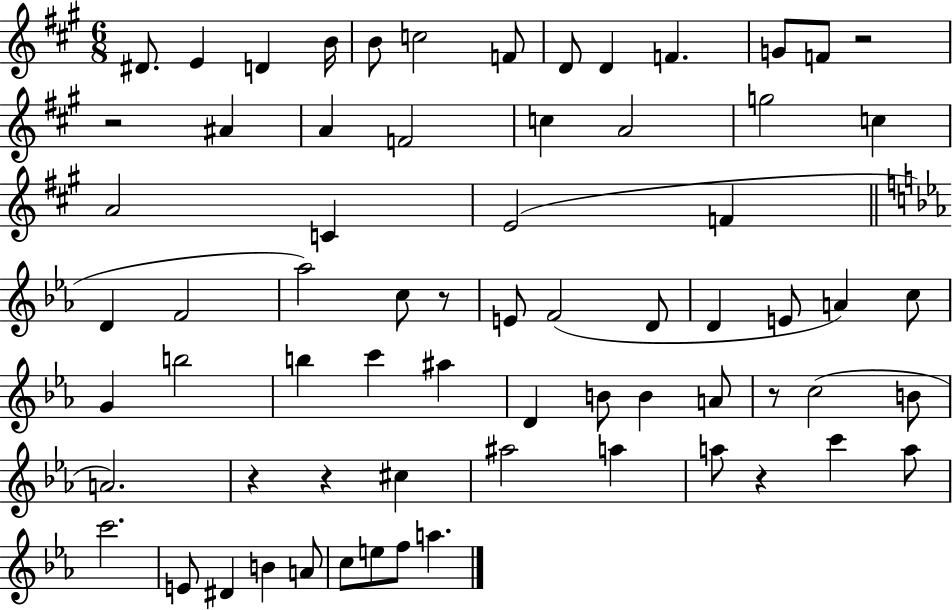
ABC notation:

X:1
T:
M:6/8
L:1/8
K:A
^D3/2 E2 =D2 B/2 | B =c4 =F | D D2 =F3 | =G =F z4 |
z4 ^A2 | A2 =F4 | =c2 A4 | =g4 =c2 |
A4 =C2 | (E4 =F2 ||
K:Eb
D2 F4 | a4) c z | =E (F4 D | D2 =E =A2) c |
G2 =b4 | =b2 c'2 ^a2 | D2 =B =B2 =A | z (c4 =B |
=A6) | z2 z2 ^c2 | ^a4 =a2 | =a z2 c'2 =a |
c'6 | =E ^D2 =B2 =A | c =e f =a3 |]